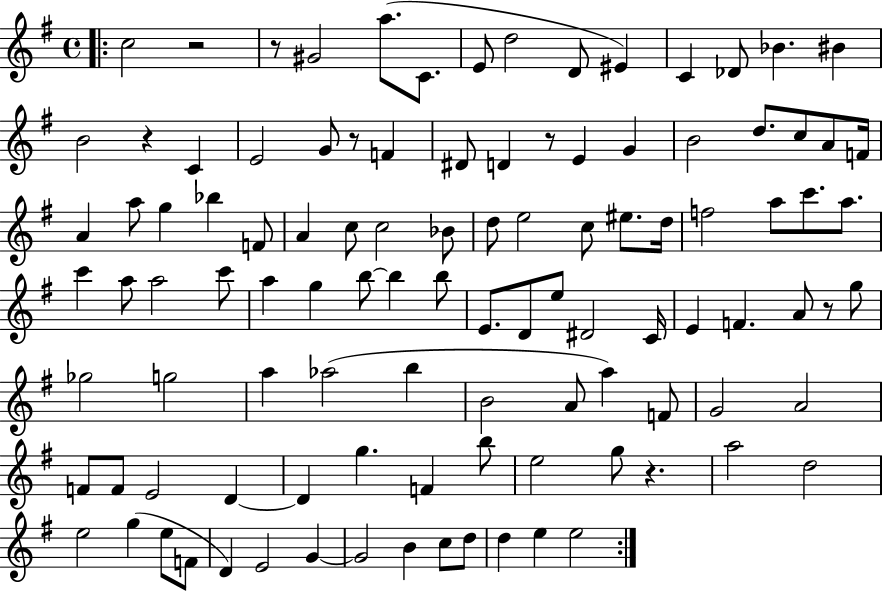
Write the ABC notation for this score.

X:1
T:
M:C
L:1/8
K:G
|: c4 z4 | z ^G4 (a3/2 C3/2 | E d4 D ^E2) | C2 _D _B3 ^B2 |
B4 z2 C2 | E4 G z =F2 | ^D =D2 z E2 G2 | B4 d3/2 c A =F/2 |
A2 a g2 _b2 =F | A2 c c4 _B | d e4 c ^e3/2 d/2 | =f4 a c'3/2 a3/2 |
c'2 a a4 c' | a2 g2 b- b2 b | E3/2 D e ^D4 C/2 | E2 =F3 A z g |
_g4 =g4 | a2 (_a4 b2 | B4 A a2) =F | G4 A4 |
=F =F E4 D2- | D2 g3 =F2 b | e4 g z3 | a4 d4 |
e4 (g2 e =F | D2) E4 G2- | G4 B2 c d | d2 e2 e4 :|